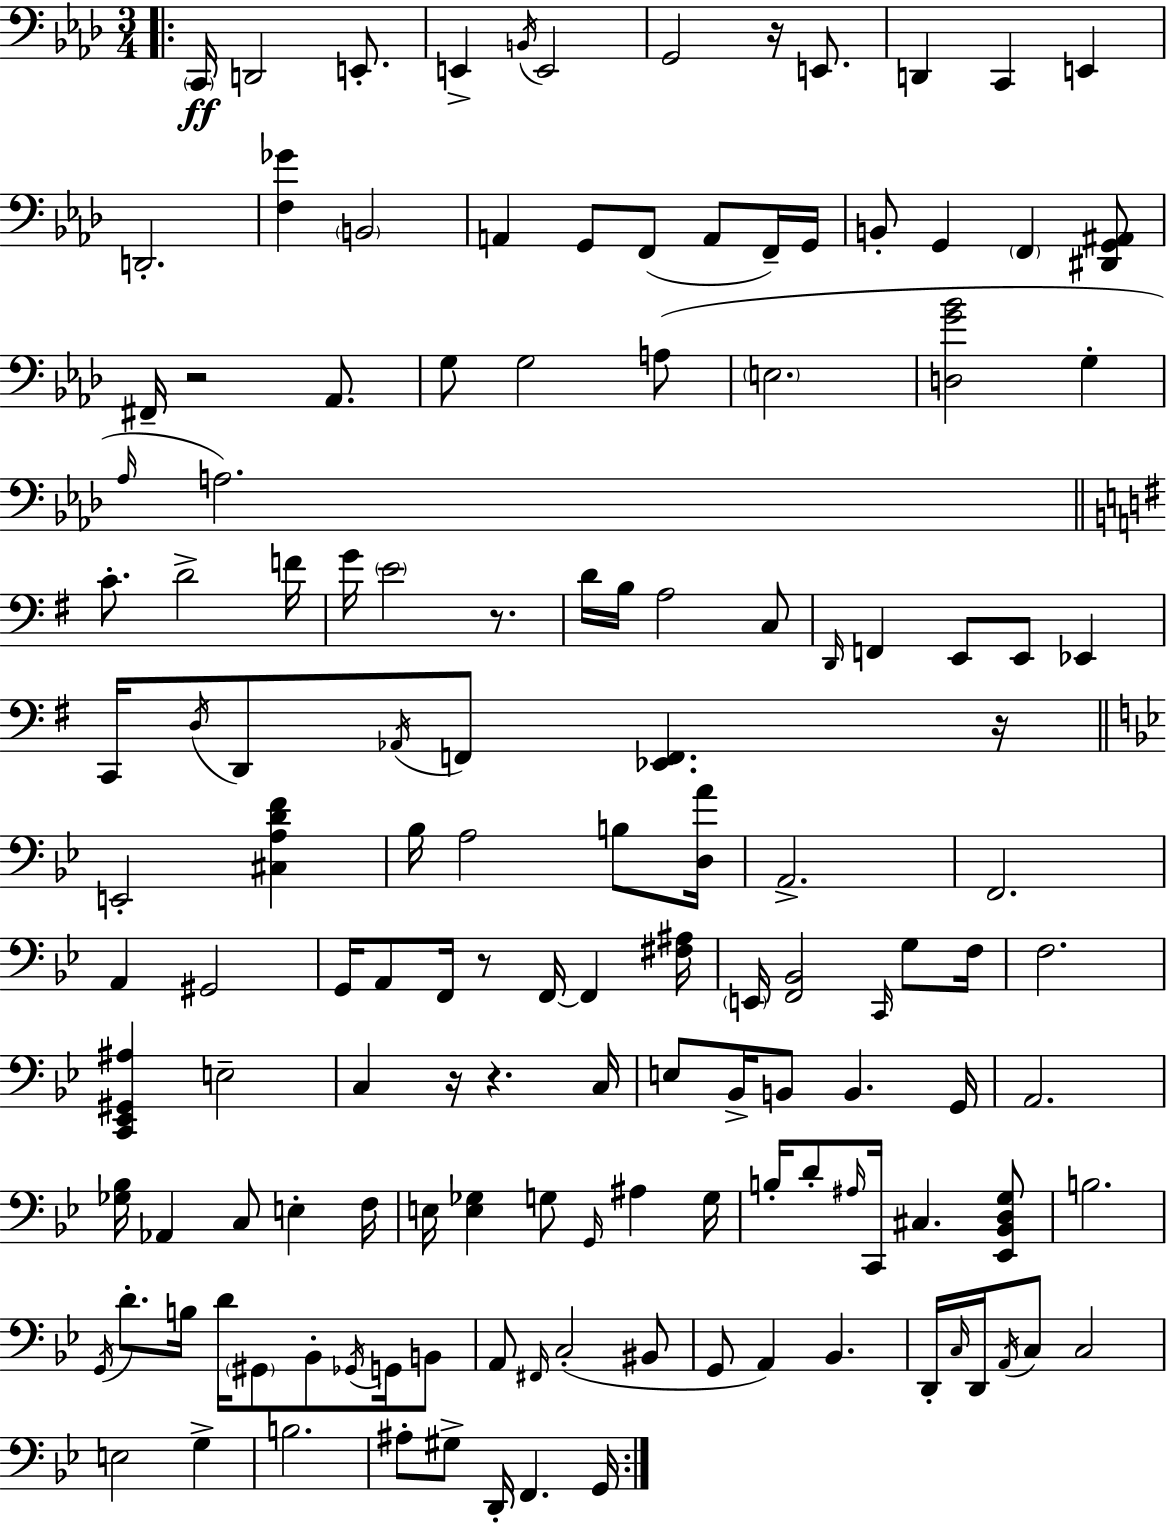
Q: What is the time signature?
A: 3/4